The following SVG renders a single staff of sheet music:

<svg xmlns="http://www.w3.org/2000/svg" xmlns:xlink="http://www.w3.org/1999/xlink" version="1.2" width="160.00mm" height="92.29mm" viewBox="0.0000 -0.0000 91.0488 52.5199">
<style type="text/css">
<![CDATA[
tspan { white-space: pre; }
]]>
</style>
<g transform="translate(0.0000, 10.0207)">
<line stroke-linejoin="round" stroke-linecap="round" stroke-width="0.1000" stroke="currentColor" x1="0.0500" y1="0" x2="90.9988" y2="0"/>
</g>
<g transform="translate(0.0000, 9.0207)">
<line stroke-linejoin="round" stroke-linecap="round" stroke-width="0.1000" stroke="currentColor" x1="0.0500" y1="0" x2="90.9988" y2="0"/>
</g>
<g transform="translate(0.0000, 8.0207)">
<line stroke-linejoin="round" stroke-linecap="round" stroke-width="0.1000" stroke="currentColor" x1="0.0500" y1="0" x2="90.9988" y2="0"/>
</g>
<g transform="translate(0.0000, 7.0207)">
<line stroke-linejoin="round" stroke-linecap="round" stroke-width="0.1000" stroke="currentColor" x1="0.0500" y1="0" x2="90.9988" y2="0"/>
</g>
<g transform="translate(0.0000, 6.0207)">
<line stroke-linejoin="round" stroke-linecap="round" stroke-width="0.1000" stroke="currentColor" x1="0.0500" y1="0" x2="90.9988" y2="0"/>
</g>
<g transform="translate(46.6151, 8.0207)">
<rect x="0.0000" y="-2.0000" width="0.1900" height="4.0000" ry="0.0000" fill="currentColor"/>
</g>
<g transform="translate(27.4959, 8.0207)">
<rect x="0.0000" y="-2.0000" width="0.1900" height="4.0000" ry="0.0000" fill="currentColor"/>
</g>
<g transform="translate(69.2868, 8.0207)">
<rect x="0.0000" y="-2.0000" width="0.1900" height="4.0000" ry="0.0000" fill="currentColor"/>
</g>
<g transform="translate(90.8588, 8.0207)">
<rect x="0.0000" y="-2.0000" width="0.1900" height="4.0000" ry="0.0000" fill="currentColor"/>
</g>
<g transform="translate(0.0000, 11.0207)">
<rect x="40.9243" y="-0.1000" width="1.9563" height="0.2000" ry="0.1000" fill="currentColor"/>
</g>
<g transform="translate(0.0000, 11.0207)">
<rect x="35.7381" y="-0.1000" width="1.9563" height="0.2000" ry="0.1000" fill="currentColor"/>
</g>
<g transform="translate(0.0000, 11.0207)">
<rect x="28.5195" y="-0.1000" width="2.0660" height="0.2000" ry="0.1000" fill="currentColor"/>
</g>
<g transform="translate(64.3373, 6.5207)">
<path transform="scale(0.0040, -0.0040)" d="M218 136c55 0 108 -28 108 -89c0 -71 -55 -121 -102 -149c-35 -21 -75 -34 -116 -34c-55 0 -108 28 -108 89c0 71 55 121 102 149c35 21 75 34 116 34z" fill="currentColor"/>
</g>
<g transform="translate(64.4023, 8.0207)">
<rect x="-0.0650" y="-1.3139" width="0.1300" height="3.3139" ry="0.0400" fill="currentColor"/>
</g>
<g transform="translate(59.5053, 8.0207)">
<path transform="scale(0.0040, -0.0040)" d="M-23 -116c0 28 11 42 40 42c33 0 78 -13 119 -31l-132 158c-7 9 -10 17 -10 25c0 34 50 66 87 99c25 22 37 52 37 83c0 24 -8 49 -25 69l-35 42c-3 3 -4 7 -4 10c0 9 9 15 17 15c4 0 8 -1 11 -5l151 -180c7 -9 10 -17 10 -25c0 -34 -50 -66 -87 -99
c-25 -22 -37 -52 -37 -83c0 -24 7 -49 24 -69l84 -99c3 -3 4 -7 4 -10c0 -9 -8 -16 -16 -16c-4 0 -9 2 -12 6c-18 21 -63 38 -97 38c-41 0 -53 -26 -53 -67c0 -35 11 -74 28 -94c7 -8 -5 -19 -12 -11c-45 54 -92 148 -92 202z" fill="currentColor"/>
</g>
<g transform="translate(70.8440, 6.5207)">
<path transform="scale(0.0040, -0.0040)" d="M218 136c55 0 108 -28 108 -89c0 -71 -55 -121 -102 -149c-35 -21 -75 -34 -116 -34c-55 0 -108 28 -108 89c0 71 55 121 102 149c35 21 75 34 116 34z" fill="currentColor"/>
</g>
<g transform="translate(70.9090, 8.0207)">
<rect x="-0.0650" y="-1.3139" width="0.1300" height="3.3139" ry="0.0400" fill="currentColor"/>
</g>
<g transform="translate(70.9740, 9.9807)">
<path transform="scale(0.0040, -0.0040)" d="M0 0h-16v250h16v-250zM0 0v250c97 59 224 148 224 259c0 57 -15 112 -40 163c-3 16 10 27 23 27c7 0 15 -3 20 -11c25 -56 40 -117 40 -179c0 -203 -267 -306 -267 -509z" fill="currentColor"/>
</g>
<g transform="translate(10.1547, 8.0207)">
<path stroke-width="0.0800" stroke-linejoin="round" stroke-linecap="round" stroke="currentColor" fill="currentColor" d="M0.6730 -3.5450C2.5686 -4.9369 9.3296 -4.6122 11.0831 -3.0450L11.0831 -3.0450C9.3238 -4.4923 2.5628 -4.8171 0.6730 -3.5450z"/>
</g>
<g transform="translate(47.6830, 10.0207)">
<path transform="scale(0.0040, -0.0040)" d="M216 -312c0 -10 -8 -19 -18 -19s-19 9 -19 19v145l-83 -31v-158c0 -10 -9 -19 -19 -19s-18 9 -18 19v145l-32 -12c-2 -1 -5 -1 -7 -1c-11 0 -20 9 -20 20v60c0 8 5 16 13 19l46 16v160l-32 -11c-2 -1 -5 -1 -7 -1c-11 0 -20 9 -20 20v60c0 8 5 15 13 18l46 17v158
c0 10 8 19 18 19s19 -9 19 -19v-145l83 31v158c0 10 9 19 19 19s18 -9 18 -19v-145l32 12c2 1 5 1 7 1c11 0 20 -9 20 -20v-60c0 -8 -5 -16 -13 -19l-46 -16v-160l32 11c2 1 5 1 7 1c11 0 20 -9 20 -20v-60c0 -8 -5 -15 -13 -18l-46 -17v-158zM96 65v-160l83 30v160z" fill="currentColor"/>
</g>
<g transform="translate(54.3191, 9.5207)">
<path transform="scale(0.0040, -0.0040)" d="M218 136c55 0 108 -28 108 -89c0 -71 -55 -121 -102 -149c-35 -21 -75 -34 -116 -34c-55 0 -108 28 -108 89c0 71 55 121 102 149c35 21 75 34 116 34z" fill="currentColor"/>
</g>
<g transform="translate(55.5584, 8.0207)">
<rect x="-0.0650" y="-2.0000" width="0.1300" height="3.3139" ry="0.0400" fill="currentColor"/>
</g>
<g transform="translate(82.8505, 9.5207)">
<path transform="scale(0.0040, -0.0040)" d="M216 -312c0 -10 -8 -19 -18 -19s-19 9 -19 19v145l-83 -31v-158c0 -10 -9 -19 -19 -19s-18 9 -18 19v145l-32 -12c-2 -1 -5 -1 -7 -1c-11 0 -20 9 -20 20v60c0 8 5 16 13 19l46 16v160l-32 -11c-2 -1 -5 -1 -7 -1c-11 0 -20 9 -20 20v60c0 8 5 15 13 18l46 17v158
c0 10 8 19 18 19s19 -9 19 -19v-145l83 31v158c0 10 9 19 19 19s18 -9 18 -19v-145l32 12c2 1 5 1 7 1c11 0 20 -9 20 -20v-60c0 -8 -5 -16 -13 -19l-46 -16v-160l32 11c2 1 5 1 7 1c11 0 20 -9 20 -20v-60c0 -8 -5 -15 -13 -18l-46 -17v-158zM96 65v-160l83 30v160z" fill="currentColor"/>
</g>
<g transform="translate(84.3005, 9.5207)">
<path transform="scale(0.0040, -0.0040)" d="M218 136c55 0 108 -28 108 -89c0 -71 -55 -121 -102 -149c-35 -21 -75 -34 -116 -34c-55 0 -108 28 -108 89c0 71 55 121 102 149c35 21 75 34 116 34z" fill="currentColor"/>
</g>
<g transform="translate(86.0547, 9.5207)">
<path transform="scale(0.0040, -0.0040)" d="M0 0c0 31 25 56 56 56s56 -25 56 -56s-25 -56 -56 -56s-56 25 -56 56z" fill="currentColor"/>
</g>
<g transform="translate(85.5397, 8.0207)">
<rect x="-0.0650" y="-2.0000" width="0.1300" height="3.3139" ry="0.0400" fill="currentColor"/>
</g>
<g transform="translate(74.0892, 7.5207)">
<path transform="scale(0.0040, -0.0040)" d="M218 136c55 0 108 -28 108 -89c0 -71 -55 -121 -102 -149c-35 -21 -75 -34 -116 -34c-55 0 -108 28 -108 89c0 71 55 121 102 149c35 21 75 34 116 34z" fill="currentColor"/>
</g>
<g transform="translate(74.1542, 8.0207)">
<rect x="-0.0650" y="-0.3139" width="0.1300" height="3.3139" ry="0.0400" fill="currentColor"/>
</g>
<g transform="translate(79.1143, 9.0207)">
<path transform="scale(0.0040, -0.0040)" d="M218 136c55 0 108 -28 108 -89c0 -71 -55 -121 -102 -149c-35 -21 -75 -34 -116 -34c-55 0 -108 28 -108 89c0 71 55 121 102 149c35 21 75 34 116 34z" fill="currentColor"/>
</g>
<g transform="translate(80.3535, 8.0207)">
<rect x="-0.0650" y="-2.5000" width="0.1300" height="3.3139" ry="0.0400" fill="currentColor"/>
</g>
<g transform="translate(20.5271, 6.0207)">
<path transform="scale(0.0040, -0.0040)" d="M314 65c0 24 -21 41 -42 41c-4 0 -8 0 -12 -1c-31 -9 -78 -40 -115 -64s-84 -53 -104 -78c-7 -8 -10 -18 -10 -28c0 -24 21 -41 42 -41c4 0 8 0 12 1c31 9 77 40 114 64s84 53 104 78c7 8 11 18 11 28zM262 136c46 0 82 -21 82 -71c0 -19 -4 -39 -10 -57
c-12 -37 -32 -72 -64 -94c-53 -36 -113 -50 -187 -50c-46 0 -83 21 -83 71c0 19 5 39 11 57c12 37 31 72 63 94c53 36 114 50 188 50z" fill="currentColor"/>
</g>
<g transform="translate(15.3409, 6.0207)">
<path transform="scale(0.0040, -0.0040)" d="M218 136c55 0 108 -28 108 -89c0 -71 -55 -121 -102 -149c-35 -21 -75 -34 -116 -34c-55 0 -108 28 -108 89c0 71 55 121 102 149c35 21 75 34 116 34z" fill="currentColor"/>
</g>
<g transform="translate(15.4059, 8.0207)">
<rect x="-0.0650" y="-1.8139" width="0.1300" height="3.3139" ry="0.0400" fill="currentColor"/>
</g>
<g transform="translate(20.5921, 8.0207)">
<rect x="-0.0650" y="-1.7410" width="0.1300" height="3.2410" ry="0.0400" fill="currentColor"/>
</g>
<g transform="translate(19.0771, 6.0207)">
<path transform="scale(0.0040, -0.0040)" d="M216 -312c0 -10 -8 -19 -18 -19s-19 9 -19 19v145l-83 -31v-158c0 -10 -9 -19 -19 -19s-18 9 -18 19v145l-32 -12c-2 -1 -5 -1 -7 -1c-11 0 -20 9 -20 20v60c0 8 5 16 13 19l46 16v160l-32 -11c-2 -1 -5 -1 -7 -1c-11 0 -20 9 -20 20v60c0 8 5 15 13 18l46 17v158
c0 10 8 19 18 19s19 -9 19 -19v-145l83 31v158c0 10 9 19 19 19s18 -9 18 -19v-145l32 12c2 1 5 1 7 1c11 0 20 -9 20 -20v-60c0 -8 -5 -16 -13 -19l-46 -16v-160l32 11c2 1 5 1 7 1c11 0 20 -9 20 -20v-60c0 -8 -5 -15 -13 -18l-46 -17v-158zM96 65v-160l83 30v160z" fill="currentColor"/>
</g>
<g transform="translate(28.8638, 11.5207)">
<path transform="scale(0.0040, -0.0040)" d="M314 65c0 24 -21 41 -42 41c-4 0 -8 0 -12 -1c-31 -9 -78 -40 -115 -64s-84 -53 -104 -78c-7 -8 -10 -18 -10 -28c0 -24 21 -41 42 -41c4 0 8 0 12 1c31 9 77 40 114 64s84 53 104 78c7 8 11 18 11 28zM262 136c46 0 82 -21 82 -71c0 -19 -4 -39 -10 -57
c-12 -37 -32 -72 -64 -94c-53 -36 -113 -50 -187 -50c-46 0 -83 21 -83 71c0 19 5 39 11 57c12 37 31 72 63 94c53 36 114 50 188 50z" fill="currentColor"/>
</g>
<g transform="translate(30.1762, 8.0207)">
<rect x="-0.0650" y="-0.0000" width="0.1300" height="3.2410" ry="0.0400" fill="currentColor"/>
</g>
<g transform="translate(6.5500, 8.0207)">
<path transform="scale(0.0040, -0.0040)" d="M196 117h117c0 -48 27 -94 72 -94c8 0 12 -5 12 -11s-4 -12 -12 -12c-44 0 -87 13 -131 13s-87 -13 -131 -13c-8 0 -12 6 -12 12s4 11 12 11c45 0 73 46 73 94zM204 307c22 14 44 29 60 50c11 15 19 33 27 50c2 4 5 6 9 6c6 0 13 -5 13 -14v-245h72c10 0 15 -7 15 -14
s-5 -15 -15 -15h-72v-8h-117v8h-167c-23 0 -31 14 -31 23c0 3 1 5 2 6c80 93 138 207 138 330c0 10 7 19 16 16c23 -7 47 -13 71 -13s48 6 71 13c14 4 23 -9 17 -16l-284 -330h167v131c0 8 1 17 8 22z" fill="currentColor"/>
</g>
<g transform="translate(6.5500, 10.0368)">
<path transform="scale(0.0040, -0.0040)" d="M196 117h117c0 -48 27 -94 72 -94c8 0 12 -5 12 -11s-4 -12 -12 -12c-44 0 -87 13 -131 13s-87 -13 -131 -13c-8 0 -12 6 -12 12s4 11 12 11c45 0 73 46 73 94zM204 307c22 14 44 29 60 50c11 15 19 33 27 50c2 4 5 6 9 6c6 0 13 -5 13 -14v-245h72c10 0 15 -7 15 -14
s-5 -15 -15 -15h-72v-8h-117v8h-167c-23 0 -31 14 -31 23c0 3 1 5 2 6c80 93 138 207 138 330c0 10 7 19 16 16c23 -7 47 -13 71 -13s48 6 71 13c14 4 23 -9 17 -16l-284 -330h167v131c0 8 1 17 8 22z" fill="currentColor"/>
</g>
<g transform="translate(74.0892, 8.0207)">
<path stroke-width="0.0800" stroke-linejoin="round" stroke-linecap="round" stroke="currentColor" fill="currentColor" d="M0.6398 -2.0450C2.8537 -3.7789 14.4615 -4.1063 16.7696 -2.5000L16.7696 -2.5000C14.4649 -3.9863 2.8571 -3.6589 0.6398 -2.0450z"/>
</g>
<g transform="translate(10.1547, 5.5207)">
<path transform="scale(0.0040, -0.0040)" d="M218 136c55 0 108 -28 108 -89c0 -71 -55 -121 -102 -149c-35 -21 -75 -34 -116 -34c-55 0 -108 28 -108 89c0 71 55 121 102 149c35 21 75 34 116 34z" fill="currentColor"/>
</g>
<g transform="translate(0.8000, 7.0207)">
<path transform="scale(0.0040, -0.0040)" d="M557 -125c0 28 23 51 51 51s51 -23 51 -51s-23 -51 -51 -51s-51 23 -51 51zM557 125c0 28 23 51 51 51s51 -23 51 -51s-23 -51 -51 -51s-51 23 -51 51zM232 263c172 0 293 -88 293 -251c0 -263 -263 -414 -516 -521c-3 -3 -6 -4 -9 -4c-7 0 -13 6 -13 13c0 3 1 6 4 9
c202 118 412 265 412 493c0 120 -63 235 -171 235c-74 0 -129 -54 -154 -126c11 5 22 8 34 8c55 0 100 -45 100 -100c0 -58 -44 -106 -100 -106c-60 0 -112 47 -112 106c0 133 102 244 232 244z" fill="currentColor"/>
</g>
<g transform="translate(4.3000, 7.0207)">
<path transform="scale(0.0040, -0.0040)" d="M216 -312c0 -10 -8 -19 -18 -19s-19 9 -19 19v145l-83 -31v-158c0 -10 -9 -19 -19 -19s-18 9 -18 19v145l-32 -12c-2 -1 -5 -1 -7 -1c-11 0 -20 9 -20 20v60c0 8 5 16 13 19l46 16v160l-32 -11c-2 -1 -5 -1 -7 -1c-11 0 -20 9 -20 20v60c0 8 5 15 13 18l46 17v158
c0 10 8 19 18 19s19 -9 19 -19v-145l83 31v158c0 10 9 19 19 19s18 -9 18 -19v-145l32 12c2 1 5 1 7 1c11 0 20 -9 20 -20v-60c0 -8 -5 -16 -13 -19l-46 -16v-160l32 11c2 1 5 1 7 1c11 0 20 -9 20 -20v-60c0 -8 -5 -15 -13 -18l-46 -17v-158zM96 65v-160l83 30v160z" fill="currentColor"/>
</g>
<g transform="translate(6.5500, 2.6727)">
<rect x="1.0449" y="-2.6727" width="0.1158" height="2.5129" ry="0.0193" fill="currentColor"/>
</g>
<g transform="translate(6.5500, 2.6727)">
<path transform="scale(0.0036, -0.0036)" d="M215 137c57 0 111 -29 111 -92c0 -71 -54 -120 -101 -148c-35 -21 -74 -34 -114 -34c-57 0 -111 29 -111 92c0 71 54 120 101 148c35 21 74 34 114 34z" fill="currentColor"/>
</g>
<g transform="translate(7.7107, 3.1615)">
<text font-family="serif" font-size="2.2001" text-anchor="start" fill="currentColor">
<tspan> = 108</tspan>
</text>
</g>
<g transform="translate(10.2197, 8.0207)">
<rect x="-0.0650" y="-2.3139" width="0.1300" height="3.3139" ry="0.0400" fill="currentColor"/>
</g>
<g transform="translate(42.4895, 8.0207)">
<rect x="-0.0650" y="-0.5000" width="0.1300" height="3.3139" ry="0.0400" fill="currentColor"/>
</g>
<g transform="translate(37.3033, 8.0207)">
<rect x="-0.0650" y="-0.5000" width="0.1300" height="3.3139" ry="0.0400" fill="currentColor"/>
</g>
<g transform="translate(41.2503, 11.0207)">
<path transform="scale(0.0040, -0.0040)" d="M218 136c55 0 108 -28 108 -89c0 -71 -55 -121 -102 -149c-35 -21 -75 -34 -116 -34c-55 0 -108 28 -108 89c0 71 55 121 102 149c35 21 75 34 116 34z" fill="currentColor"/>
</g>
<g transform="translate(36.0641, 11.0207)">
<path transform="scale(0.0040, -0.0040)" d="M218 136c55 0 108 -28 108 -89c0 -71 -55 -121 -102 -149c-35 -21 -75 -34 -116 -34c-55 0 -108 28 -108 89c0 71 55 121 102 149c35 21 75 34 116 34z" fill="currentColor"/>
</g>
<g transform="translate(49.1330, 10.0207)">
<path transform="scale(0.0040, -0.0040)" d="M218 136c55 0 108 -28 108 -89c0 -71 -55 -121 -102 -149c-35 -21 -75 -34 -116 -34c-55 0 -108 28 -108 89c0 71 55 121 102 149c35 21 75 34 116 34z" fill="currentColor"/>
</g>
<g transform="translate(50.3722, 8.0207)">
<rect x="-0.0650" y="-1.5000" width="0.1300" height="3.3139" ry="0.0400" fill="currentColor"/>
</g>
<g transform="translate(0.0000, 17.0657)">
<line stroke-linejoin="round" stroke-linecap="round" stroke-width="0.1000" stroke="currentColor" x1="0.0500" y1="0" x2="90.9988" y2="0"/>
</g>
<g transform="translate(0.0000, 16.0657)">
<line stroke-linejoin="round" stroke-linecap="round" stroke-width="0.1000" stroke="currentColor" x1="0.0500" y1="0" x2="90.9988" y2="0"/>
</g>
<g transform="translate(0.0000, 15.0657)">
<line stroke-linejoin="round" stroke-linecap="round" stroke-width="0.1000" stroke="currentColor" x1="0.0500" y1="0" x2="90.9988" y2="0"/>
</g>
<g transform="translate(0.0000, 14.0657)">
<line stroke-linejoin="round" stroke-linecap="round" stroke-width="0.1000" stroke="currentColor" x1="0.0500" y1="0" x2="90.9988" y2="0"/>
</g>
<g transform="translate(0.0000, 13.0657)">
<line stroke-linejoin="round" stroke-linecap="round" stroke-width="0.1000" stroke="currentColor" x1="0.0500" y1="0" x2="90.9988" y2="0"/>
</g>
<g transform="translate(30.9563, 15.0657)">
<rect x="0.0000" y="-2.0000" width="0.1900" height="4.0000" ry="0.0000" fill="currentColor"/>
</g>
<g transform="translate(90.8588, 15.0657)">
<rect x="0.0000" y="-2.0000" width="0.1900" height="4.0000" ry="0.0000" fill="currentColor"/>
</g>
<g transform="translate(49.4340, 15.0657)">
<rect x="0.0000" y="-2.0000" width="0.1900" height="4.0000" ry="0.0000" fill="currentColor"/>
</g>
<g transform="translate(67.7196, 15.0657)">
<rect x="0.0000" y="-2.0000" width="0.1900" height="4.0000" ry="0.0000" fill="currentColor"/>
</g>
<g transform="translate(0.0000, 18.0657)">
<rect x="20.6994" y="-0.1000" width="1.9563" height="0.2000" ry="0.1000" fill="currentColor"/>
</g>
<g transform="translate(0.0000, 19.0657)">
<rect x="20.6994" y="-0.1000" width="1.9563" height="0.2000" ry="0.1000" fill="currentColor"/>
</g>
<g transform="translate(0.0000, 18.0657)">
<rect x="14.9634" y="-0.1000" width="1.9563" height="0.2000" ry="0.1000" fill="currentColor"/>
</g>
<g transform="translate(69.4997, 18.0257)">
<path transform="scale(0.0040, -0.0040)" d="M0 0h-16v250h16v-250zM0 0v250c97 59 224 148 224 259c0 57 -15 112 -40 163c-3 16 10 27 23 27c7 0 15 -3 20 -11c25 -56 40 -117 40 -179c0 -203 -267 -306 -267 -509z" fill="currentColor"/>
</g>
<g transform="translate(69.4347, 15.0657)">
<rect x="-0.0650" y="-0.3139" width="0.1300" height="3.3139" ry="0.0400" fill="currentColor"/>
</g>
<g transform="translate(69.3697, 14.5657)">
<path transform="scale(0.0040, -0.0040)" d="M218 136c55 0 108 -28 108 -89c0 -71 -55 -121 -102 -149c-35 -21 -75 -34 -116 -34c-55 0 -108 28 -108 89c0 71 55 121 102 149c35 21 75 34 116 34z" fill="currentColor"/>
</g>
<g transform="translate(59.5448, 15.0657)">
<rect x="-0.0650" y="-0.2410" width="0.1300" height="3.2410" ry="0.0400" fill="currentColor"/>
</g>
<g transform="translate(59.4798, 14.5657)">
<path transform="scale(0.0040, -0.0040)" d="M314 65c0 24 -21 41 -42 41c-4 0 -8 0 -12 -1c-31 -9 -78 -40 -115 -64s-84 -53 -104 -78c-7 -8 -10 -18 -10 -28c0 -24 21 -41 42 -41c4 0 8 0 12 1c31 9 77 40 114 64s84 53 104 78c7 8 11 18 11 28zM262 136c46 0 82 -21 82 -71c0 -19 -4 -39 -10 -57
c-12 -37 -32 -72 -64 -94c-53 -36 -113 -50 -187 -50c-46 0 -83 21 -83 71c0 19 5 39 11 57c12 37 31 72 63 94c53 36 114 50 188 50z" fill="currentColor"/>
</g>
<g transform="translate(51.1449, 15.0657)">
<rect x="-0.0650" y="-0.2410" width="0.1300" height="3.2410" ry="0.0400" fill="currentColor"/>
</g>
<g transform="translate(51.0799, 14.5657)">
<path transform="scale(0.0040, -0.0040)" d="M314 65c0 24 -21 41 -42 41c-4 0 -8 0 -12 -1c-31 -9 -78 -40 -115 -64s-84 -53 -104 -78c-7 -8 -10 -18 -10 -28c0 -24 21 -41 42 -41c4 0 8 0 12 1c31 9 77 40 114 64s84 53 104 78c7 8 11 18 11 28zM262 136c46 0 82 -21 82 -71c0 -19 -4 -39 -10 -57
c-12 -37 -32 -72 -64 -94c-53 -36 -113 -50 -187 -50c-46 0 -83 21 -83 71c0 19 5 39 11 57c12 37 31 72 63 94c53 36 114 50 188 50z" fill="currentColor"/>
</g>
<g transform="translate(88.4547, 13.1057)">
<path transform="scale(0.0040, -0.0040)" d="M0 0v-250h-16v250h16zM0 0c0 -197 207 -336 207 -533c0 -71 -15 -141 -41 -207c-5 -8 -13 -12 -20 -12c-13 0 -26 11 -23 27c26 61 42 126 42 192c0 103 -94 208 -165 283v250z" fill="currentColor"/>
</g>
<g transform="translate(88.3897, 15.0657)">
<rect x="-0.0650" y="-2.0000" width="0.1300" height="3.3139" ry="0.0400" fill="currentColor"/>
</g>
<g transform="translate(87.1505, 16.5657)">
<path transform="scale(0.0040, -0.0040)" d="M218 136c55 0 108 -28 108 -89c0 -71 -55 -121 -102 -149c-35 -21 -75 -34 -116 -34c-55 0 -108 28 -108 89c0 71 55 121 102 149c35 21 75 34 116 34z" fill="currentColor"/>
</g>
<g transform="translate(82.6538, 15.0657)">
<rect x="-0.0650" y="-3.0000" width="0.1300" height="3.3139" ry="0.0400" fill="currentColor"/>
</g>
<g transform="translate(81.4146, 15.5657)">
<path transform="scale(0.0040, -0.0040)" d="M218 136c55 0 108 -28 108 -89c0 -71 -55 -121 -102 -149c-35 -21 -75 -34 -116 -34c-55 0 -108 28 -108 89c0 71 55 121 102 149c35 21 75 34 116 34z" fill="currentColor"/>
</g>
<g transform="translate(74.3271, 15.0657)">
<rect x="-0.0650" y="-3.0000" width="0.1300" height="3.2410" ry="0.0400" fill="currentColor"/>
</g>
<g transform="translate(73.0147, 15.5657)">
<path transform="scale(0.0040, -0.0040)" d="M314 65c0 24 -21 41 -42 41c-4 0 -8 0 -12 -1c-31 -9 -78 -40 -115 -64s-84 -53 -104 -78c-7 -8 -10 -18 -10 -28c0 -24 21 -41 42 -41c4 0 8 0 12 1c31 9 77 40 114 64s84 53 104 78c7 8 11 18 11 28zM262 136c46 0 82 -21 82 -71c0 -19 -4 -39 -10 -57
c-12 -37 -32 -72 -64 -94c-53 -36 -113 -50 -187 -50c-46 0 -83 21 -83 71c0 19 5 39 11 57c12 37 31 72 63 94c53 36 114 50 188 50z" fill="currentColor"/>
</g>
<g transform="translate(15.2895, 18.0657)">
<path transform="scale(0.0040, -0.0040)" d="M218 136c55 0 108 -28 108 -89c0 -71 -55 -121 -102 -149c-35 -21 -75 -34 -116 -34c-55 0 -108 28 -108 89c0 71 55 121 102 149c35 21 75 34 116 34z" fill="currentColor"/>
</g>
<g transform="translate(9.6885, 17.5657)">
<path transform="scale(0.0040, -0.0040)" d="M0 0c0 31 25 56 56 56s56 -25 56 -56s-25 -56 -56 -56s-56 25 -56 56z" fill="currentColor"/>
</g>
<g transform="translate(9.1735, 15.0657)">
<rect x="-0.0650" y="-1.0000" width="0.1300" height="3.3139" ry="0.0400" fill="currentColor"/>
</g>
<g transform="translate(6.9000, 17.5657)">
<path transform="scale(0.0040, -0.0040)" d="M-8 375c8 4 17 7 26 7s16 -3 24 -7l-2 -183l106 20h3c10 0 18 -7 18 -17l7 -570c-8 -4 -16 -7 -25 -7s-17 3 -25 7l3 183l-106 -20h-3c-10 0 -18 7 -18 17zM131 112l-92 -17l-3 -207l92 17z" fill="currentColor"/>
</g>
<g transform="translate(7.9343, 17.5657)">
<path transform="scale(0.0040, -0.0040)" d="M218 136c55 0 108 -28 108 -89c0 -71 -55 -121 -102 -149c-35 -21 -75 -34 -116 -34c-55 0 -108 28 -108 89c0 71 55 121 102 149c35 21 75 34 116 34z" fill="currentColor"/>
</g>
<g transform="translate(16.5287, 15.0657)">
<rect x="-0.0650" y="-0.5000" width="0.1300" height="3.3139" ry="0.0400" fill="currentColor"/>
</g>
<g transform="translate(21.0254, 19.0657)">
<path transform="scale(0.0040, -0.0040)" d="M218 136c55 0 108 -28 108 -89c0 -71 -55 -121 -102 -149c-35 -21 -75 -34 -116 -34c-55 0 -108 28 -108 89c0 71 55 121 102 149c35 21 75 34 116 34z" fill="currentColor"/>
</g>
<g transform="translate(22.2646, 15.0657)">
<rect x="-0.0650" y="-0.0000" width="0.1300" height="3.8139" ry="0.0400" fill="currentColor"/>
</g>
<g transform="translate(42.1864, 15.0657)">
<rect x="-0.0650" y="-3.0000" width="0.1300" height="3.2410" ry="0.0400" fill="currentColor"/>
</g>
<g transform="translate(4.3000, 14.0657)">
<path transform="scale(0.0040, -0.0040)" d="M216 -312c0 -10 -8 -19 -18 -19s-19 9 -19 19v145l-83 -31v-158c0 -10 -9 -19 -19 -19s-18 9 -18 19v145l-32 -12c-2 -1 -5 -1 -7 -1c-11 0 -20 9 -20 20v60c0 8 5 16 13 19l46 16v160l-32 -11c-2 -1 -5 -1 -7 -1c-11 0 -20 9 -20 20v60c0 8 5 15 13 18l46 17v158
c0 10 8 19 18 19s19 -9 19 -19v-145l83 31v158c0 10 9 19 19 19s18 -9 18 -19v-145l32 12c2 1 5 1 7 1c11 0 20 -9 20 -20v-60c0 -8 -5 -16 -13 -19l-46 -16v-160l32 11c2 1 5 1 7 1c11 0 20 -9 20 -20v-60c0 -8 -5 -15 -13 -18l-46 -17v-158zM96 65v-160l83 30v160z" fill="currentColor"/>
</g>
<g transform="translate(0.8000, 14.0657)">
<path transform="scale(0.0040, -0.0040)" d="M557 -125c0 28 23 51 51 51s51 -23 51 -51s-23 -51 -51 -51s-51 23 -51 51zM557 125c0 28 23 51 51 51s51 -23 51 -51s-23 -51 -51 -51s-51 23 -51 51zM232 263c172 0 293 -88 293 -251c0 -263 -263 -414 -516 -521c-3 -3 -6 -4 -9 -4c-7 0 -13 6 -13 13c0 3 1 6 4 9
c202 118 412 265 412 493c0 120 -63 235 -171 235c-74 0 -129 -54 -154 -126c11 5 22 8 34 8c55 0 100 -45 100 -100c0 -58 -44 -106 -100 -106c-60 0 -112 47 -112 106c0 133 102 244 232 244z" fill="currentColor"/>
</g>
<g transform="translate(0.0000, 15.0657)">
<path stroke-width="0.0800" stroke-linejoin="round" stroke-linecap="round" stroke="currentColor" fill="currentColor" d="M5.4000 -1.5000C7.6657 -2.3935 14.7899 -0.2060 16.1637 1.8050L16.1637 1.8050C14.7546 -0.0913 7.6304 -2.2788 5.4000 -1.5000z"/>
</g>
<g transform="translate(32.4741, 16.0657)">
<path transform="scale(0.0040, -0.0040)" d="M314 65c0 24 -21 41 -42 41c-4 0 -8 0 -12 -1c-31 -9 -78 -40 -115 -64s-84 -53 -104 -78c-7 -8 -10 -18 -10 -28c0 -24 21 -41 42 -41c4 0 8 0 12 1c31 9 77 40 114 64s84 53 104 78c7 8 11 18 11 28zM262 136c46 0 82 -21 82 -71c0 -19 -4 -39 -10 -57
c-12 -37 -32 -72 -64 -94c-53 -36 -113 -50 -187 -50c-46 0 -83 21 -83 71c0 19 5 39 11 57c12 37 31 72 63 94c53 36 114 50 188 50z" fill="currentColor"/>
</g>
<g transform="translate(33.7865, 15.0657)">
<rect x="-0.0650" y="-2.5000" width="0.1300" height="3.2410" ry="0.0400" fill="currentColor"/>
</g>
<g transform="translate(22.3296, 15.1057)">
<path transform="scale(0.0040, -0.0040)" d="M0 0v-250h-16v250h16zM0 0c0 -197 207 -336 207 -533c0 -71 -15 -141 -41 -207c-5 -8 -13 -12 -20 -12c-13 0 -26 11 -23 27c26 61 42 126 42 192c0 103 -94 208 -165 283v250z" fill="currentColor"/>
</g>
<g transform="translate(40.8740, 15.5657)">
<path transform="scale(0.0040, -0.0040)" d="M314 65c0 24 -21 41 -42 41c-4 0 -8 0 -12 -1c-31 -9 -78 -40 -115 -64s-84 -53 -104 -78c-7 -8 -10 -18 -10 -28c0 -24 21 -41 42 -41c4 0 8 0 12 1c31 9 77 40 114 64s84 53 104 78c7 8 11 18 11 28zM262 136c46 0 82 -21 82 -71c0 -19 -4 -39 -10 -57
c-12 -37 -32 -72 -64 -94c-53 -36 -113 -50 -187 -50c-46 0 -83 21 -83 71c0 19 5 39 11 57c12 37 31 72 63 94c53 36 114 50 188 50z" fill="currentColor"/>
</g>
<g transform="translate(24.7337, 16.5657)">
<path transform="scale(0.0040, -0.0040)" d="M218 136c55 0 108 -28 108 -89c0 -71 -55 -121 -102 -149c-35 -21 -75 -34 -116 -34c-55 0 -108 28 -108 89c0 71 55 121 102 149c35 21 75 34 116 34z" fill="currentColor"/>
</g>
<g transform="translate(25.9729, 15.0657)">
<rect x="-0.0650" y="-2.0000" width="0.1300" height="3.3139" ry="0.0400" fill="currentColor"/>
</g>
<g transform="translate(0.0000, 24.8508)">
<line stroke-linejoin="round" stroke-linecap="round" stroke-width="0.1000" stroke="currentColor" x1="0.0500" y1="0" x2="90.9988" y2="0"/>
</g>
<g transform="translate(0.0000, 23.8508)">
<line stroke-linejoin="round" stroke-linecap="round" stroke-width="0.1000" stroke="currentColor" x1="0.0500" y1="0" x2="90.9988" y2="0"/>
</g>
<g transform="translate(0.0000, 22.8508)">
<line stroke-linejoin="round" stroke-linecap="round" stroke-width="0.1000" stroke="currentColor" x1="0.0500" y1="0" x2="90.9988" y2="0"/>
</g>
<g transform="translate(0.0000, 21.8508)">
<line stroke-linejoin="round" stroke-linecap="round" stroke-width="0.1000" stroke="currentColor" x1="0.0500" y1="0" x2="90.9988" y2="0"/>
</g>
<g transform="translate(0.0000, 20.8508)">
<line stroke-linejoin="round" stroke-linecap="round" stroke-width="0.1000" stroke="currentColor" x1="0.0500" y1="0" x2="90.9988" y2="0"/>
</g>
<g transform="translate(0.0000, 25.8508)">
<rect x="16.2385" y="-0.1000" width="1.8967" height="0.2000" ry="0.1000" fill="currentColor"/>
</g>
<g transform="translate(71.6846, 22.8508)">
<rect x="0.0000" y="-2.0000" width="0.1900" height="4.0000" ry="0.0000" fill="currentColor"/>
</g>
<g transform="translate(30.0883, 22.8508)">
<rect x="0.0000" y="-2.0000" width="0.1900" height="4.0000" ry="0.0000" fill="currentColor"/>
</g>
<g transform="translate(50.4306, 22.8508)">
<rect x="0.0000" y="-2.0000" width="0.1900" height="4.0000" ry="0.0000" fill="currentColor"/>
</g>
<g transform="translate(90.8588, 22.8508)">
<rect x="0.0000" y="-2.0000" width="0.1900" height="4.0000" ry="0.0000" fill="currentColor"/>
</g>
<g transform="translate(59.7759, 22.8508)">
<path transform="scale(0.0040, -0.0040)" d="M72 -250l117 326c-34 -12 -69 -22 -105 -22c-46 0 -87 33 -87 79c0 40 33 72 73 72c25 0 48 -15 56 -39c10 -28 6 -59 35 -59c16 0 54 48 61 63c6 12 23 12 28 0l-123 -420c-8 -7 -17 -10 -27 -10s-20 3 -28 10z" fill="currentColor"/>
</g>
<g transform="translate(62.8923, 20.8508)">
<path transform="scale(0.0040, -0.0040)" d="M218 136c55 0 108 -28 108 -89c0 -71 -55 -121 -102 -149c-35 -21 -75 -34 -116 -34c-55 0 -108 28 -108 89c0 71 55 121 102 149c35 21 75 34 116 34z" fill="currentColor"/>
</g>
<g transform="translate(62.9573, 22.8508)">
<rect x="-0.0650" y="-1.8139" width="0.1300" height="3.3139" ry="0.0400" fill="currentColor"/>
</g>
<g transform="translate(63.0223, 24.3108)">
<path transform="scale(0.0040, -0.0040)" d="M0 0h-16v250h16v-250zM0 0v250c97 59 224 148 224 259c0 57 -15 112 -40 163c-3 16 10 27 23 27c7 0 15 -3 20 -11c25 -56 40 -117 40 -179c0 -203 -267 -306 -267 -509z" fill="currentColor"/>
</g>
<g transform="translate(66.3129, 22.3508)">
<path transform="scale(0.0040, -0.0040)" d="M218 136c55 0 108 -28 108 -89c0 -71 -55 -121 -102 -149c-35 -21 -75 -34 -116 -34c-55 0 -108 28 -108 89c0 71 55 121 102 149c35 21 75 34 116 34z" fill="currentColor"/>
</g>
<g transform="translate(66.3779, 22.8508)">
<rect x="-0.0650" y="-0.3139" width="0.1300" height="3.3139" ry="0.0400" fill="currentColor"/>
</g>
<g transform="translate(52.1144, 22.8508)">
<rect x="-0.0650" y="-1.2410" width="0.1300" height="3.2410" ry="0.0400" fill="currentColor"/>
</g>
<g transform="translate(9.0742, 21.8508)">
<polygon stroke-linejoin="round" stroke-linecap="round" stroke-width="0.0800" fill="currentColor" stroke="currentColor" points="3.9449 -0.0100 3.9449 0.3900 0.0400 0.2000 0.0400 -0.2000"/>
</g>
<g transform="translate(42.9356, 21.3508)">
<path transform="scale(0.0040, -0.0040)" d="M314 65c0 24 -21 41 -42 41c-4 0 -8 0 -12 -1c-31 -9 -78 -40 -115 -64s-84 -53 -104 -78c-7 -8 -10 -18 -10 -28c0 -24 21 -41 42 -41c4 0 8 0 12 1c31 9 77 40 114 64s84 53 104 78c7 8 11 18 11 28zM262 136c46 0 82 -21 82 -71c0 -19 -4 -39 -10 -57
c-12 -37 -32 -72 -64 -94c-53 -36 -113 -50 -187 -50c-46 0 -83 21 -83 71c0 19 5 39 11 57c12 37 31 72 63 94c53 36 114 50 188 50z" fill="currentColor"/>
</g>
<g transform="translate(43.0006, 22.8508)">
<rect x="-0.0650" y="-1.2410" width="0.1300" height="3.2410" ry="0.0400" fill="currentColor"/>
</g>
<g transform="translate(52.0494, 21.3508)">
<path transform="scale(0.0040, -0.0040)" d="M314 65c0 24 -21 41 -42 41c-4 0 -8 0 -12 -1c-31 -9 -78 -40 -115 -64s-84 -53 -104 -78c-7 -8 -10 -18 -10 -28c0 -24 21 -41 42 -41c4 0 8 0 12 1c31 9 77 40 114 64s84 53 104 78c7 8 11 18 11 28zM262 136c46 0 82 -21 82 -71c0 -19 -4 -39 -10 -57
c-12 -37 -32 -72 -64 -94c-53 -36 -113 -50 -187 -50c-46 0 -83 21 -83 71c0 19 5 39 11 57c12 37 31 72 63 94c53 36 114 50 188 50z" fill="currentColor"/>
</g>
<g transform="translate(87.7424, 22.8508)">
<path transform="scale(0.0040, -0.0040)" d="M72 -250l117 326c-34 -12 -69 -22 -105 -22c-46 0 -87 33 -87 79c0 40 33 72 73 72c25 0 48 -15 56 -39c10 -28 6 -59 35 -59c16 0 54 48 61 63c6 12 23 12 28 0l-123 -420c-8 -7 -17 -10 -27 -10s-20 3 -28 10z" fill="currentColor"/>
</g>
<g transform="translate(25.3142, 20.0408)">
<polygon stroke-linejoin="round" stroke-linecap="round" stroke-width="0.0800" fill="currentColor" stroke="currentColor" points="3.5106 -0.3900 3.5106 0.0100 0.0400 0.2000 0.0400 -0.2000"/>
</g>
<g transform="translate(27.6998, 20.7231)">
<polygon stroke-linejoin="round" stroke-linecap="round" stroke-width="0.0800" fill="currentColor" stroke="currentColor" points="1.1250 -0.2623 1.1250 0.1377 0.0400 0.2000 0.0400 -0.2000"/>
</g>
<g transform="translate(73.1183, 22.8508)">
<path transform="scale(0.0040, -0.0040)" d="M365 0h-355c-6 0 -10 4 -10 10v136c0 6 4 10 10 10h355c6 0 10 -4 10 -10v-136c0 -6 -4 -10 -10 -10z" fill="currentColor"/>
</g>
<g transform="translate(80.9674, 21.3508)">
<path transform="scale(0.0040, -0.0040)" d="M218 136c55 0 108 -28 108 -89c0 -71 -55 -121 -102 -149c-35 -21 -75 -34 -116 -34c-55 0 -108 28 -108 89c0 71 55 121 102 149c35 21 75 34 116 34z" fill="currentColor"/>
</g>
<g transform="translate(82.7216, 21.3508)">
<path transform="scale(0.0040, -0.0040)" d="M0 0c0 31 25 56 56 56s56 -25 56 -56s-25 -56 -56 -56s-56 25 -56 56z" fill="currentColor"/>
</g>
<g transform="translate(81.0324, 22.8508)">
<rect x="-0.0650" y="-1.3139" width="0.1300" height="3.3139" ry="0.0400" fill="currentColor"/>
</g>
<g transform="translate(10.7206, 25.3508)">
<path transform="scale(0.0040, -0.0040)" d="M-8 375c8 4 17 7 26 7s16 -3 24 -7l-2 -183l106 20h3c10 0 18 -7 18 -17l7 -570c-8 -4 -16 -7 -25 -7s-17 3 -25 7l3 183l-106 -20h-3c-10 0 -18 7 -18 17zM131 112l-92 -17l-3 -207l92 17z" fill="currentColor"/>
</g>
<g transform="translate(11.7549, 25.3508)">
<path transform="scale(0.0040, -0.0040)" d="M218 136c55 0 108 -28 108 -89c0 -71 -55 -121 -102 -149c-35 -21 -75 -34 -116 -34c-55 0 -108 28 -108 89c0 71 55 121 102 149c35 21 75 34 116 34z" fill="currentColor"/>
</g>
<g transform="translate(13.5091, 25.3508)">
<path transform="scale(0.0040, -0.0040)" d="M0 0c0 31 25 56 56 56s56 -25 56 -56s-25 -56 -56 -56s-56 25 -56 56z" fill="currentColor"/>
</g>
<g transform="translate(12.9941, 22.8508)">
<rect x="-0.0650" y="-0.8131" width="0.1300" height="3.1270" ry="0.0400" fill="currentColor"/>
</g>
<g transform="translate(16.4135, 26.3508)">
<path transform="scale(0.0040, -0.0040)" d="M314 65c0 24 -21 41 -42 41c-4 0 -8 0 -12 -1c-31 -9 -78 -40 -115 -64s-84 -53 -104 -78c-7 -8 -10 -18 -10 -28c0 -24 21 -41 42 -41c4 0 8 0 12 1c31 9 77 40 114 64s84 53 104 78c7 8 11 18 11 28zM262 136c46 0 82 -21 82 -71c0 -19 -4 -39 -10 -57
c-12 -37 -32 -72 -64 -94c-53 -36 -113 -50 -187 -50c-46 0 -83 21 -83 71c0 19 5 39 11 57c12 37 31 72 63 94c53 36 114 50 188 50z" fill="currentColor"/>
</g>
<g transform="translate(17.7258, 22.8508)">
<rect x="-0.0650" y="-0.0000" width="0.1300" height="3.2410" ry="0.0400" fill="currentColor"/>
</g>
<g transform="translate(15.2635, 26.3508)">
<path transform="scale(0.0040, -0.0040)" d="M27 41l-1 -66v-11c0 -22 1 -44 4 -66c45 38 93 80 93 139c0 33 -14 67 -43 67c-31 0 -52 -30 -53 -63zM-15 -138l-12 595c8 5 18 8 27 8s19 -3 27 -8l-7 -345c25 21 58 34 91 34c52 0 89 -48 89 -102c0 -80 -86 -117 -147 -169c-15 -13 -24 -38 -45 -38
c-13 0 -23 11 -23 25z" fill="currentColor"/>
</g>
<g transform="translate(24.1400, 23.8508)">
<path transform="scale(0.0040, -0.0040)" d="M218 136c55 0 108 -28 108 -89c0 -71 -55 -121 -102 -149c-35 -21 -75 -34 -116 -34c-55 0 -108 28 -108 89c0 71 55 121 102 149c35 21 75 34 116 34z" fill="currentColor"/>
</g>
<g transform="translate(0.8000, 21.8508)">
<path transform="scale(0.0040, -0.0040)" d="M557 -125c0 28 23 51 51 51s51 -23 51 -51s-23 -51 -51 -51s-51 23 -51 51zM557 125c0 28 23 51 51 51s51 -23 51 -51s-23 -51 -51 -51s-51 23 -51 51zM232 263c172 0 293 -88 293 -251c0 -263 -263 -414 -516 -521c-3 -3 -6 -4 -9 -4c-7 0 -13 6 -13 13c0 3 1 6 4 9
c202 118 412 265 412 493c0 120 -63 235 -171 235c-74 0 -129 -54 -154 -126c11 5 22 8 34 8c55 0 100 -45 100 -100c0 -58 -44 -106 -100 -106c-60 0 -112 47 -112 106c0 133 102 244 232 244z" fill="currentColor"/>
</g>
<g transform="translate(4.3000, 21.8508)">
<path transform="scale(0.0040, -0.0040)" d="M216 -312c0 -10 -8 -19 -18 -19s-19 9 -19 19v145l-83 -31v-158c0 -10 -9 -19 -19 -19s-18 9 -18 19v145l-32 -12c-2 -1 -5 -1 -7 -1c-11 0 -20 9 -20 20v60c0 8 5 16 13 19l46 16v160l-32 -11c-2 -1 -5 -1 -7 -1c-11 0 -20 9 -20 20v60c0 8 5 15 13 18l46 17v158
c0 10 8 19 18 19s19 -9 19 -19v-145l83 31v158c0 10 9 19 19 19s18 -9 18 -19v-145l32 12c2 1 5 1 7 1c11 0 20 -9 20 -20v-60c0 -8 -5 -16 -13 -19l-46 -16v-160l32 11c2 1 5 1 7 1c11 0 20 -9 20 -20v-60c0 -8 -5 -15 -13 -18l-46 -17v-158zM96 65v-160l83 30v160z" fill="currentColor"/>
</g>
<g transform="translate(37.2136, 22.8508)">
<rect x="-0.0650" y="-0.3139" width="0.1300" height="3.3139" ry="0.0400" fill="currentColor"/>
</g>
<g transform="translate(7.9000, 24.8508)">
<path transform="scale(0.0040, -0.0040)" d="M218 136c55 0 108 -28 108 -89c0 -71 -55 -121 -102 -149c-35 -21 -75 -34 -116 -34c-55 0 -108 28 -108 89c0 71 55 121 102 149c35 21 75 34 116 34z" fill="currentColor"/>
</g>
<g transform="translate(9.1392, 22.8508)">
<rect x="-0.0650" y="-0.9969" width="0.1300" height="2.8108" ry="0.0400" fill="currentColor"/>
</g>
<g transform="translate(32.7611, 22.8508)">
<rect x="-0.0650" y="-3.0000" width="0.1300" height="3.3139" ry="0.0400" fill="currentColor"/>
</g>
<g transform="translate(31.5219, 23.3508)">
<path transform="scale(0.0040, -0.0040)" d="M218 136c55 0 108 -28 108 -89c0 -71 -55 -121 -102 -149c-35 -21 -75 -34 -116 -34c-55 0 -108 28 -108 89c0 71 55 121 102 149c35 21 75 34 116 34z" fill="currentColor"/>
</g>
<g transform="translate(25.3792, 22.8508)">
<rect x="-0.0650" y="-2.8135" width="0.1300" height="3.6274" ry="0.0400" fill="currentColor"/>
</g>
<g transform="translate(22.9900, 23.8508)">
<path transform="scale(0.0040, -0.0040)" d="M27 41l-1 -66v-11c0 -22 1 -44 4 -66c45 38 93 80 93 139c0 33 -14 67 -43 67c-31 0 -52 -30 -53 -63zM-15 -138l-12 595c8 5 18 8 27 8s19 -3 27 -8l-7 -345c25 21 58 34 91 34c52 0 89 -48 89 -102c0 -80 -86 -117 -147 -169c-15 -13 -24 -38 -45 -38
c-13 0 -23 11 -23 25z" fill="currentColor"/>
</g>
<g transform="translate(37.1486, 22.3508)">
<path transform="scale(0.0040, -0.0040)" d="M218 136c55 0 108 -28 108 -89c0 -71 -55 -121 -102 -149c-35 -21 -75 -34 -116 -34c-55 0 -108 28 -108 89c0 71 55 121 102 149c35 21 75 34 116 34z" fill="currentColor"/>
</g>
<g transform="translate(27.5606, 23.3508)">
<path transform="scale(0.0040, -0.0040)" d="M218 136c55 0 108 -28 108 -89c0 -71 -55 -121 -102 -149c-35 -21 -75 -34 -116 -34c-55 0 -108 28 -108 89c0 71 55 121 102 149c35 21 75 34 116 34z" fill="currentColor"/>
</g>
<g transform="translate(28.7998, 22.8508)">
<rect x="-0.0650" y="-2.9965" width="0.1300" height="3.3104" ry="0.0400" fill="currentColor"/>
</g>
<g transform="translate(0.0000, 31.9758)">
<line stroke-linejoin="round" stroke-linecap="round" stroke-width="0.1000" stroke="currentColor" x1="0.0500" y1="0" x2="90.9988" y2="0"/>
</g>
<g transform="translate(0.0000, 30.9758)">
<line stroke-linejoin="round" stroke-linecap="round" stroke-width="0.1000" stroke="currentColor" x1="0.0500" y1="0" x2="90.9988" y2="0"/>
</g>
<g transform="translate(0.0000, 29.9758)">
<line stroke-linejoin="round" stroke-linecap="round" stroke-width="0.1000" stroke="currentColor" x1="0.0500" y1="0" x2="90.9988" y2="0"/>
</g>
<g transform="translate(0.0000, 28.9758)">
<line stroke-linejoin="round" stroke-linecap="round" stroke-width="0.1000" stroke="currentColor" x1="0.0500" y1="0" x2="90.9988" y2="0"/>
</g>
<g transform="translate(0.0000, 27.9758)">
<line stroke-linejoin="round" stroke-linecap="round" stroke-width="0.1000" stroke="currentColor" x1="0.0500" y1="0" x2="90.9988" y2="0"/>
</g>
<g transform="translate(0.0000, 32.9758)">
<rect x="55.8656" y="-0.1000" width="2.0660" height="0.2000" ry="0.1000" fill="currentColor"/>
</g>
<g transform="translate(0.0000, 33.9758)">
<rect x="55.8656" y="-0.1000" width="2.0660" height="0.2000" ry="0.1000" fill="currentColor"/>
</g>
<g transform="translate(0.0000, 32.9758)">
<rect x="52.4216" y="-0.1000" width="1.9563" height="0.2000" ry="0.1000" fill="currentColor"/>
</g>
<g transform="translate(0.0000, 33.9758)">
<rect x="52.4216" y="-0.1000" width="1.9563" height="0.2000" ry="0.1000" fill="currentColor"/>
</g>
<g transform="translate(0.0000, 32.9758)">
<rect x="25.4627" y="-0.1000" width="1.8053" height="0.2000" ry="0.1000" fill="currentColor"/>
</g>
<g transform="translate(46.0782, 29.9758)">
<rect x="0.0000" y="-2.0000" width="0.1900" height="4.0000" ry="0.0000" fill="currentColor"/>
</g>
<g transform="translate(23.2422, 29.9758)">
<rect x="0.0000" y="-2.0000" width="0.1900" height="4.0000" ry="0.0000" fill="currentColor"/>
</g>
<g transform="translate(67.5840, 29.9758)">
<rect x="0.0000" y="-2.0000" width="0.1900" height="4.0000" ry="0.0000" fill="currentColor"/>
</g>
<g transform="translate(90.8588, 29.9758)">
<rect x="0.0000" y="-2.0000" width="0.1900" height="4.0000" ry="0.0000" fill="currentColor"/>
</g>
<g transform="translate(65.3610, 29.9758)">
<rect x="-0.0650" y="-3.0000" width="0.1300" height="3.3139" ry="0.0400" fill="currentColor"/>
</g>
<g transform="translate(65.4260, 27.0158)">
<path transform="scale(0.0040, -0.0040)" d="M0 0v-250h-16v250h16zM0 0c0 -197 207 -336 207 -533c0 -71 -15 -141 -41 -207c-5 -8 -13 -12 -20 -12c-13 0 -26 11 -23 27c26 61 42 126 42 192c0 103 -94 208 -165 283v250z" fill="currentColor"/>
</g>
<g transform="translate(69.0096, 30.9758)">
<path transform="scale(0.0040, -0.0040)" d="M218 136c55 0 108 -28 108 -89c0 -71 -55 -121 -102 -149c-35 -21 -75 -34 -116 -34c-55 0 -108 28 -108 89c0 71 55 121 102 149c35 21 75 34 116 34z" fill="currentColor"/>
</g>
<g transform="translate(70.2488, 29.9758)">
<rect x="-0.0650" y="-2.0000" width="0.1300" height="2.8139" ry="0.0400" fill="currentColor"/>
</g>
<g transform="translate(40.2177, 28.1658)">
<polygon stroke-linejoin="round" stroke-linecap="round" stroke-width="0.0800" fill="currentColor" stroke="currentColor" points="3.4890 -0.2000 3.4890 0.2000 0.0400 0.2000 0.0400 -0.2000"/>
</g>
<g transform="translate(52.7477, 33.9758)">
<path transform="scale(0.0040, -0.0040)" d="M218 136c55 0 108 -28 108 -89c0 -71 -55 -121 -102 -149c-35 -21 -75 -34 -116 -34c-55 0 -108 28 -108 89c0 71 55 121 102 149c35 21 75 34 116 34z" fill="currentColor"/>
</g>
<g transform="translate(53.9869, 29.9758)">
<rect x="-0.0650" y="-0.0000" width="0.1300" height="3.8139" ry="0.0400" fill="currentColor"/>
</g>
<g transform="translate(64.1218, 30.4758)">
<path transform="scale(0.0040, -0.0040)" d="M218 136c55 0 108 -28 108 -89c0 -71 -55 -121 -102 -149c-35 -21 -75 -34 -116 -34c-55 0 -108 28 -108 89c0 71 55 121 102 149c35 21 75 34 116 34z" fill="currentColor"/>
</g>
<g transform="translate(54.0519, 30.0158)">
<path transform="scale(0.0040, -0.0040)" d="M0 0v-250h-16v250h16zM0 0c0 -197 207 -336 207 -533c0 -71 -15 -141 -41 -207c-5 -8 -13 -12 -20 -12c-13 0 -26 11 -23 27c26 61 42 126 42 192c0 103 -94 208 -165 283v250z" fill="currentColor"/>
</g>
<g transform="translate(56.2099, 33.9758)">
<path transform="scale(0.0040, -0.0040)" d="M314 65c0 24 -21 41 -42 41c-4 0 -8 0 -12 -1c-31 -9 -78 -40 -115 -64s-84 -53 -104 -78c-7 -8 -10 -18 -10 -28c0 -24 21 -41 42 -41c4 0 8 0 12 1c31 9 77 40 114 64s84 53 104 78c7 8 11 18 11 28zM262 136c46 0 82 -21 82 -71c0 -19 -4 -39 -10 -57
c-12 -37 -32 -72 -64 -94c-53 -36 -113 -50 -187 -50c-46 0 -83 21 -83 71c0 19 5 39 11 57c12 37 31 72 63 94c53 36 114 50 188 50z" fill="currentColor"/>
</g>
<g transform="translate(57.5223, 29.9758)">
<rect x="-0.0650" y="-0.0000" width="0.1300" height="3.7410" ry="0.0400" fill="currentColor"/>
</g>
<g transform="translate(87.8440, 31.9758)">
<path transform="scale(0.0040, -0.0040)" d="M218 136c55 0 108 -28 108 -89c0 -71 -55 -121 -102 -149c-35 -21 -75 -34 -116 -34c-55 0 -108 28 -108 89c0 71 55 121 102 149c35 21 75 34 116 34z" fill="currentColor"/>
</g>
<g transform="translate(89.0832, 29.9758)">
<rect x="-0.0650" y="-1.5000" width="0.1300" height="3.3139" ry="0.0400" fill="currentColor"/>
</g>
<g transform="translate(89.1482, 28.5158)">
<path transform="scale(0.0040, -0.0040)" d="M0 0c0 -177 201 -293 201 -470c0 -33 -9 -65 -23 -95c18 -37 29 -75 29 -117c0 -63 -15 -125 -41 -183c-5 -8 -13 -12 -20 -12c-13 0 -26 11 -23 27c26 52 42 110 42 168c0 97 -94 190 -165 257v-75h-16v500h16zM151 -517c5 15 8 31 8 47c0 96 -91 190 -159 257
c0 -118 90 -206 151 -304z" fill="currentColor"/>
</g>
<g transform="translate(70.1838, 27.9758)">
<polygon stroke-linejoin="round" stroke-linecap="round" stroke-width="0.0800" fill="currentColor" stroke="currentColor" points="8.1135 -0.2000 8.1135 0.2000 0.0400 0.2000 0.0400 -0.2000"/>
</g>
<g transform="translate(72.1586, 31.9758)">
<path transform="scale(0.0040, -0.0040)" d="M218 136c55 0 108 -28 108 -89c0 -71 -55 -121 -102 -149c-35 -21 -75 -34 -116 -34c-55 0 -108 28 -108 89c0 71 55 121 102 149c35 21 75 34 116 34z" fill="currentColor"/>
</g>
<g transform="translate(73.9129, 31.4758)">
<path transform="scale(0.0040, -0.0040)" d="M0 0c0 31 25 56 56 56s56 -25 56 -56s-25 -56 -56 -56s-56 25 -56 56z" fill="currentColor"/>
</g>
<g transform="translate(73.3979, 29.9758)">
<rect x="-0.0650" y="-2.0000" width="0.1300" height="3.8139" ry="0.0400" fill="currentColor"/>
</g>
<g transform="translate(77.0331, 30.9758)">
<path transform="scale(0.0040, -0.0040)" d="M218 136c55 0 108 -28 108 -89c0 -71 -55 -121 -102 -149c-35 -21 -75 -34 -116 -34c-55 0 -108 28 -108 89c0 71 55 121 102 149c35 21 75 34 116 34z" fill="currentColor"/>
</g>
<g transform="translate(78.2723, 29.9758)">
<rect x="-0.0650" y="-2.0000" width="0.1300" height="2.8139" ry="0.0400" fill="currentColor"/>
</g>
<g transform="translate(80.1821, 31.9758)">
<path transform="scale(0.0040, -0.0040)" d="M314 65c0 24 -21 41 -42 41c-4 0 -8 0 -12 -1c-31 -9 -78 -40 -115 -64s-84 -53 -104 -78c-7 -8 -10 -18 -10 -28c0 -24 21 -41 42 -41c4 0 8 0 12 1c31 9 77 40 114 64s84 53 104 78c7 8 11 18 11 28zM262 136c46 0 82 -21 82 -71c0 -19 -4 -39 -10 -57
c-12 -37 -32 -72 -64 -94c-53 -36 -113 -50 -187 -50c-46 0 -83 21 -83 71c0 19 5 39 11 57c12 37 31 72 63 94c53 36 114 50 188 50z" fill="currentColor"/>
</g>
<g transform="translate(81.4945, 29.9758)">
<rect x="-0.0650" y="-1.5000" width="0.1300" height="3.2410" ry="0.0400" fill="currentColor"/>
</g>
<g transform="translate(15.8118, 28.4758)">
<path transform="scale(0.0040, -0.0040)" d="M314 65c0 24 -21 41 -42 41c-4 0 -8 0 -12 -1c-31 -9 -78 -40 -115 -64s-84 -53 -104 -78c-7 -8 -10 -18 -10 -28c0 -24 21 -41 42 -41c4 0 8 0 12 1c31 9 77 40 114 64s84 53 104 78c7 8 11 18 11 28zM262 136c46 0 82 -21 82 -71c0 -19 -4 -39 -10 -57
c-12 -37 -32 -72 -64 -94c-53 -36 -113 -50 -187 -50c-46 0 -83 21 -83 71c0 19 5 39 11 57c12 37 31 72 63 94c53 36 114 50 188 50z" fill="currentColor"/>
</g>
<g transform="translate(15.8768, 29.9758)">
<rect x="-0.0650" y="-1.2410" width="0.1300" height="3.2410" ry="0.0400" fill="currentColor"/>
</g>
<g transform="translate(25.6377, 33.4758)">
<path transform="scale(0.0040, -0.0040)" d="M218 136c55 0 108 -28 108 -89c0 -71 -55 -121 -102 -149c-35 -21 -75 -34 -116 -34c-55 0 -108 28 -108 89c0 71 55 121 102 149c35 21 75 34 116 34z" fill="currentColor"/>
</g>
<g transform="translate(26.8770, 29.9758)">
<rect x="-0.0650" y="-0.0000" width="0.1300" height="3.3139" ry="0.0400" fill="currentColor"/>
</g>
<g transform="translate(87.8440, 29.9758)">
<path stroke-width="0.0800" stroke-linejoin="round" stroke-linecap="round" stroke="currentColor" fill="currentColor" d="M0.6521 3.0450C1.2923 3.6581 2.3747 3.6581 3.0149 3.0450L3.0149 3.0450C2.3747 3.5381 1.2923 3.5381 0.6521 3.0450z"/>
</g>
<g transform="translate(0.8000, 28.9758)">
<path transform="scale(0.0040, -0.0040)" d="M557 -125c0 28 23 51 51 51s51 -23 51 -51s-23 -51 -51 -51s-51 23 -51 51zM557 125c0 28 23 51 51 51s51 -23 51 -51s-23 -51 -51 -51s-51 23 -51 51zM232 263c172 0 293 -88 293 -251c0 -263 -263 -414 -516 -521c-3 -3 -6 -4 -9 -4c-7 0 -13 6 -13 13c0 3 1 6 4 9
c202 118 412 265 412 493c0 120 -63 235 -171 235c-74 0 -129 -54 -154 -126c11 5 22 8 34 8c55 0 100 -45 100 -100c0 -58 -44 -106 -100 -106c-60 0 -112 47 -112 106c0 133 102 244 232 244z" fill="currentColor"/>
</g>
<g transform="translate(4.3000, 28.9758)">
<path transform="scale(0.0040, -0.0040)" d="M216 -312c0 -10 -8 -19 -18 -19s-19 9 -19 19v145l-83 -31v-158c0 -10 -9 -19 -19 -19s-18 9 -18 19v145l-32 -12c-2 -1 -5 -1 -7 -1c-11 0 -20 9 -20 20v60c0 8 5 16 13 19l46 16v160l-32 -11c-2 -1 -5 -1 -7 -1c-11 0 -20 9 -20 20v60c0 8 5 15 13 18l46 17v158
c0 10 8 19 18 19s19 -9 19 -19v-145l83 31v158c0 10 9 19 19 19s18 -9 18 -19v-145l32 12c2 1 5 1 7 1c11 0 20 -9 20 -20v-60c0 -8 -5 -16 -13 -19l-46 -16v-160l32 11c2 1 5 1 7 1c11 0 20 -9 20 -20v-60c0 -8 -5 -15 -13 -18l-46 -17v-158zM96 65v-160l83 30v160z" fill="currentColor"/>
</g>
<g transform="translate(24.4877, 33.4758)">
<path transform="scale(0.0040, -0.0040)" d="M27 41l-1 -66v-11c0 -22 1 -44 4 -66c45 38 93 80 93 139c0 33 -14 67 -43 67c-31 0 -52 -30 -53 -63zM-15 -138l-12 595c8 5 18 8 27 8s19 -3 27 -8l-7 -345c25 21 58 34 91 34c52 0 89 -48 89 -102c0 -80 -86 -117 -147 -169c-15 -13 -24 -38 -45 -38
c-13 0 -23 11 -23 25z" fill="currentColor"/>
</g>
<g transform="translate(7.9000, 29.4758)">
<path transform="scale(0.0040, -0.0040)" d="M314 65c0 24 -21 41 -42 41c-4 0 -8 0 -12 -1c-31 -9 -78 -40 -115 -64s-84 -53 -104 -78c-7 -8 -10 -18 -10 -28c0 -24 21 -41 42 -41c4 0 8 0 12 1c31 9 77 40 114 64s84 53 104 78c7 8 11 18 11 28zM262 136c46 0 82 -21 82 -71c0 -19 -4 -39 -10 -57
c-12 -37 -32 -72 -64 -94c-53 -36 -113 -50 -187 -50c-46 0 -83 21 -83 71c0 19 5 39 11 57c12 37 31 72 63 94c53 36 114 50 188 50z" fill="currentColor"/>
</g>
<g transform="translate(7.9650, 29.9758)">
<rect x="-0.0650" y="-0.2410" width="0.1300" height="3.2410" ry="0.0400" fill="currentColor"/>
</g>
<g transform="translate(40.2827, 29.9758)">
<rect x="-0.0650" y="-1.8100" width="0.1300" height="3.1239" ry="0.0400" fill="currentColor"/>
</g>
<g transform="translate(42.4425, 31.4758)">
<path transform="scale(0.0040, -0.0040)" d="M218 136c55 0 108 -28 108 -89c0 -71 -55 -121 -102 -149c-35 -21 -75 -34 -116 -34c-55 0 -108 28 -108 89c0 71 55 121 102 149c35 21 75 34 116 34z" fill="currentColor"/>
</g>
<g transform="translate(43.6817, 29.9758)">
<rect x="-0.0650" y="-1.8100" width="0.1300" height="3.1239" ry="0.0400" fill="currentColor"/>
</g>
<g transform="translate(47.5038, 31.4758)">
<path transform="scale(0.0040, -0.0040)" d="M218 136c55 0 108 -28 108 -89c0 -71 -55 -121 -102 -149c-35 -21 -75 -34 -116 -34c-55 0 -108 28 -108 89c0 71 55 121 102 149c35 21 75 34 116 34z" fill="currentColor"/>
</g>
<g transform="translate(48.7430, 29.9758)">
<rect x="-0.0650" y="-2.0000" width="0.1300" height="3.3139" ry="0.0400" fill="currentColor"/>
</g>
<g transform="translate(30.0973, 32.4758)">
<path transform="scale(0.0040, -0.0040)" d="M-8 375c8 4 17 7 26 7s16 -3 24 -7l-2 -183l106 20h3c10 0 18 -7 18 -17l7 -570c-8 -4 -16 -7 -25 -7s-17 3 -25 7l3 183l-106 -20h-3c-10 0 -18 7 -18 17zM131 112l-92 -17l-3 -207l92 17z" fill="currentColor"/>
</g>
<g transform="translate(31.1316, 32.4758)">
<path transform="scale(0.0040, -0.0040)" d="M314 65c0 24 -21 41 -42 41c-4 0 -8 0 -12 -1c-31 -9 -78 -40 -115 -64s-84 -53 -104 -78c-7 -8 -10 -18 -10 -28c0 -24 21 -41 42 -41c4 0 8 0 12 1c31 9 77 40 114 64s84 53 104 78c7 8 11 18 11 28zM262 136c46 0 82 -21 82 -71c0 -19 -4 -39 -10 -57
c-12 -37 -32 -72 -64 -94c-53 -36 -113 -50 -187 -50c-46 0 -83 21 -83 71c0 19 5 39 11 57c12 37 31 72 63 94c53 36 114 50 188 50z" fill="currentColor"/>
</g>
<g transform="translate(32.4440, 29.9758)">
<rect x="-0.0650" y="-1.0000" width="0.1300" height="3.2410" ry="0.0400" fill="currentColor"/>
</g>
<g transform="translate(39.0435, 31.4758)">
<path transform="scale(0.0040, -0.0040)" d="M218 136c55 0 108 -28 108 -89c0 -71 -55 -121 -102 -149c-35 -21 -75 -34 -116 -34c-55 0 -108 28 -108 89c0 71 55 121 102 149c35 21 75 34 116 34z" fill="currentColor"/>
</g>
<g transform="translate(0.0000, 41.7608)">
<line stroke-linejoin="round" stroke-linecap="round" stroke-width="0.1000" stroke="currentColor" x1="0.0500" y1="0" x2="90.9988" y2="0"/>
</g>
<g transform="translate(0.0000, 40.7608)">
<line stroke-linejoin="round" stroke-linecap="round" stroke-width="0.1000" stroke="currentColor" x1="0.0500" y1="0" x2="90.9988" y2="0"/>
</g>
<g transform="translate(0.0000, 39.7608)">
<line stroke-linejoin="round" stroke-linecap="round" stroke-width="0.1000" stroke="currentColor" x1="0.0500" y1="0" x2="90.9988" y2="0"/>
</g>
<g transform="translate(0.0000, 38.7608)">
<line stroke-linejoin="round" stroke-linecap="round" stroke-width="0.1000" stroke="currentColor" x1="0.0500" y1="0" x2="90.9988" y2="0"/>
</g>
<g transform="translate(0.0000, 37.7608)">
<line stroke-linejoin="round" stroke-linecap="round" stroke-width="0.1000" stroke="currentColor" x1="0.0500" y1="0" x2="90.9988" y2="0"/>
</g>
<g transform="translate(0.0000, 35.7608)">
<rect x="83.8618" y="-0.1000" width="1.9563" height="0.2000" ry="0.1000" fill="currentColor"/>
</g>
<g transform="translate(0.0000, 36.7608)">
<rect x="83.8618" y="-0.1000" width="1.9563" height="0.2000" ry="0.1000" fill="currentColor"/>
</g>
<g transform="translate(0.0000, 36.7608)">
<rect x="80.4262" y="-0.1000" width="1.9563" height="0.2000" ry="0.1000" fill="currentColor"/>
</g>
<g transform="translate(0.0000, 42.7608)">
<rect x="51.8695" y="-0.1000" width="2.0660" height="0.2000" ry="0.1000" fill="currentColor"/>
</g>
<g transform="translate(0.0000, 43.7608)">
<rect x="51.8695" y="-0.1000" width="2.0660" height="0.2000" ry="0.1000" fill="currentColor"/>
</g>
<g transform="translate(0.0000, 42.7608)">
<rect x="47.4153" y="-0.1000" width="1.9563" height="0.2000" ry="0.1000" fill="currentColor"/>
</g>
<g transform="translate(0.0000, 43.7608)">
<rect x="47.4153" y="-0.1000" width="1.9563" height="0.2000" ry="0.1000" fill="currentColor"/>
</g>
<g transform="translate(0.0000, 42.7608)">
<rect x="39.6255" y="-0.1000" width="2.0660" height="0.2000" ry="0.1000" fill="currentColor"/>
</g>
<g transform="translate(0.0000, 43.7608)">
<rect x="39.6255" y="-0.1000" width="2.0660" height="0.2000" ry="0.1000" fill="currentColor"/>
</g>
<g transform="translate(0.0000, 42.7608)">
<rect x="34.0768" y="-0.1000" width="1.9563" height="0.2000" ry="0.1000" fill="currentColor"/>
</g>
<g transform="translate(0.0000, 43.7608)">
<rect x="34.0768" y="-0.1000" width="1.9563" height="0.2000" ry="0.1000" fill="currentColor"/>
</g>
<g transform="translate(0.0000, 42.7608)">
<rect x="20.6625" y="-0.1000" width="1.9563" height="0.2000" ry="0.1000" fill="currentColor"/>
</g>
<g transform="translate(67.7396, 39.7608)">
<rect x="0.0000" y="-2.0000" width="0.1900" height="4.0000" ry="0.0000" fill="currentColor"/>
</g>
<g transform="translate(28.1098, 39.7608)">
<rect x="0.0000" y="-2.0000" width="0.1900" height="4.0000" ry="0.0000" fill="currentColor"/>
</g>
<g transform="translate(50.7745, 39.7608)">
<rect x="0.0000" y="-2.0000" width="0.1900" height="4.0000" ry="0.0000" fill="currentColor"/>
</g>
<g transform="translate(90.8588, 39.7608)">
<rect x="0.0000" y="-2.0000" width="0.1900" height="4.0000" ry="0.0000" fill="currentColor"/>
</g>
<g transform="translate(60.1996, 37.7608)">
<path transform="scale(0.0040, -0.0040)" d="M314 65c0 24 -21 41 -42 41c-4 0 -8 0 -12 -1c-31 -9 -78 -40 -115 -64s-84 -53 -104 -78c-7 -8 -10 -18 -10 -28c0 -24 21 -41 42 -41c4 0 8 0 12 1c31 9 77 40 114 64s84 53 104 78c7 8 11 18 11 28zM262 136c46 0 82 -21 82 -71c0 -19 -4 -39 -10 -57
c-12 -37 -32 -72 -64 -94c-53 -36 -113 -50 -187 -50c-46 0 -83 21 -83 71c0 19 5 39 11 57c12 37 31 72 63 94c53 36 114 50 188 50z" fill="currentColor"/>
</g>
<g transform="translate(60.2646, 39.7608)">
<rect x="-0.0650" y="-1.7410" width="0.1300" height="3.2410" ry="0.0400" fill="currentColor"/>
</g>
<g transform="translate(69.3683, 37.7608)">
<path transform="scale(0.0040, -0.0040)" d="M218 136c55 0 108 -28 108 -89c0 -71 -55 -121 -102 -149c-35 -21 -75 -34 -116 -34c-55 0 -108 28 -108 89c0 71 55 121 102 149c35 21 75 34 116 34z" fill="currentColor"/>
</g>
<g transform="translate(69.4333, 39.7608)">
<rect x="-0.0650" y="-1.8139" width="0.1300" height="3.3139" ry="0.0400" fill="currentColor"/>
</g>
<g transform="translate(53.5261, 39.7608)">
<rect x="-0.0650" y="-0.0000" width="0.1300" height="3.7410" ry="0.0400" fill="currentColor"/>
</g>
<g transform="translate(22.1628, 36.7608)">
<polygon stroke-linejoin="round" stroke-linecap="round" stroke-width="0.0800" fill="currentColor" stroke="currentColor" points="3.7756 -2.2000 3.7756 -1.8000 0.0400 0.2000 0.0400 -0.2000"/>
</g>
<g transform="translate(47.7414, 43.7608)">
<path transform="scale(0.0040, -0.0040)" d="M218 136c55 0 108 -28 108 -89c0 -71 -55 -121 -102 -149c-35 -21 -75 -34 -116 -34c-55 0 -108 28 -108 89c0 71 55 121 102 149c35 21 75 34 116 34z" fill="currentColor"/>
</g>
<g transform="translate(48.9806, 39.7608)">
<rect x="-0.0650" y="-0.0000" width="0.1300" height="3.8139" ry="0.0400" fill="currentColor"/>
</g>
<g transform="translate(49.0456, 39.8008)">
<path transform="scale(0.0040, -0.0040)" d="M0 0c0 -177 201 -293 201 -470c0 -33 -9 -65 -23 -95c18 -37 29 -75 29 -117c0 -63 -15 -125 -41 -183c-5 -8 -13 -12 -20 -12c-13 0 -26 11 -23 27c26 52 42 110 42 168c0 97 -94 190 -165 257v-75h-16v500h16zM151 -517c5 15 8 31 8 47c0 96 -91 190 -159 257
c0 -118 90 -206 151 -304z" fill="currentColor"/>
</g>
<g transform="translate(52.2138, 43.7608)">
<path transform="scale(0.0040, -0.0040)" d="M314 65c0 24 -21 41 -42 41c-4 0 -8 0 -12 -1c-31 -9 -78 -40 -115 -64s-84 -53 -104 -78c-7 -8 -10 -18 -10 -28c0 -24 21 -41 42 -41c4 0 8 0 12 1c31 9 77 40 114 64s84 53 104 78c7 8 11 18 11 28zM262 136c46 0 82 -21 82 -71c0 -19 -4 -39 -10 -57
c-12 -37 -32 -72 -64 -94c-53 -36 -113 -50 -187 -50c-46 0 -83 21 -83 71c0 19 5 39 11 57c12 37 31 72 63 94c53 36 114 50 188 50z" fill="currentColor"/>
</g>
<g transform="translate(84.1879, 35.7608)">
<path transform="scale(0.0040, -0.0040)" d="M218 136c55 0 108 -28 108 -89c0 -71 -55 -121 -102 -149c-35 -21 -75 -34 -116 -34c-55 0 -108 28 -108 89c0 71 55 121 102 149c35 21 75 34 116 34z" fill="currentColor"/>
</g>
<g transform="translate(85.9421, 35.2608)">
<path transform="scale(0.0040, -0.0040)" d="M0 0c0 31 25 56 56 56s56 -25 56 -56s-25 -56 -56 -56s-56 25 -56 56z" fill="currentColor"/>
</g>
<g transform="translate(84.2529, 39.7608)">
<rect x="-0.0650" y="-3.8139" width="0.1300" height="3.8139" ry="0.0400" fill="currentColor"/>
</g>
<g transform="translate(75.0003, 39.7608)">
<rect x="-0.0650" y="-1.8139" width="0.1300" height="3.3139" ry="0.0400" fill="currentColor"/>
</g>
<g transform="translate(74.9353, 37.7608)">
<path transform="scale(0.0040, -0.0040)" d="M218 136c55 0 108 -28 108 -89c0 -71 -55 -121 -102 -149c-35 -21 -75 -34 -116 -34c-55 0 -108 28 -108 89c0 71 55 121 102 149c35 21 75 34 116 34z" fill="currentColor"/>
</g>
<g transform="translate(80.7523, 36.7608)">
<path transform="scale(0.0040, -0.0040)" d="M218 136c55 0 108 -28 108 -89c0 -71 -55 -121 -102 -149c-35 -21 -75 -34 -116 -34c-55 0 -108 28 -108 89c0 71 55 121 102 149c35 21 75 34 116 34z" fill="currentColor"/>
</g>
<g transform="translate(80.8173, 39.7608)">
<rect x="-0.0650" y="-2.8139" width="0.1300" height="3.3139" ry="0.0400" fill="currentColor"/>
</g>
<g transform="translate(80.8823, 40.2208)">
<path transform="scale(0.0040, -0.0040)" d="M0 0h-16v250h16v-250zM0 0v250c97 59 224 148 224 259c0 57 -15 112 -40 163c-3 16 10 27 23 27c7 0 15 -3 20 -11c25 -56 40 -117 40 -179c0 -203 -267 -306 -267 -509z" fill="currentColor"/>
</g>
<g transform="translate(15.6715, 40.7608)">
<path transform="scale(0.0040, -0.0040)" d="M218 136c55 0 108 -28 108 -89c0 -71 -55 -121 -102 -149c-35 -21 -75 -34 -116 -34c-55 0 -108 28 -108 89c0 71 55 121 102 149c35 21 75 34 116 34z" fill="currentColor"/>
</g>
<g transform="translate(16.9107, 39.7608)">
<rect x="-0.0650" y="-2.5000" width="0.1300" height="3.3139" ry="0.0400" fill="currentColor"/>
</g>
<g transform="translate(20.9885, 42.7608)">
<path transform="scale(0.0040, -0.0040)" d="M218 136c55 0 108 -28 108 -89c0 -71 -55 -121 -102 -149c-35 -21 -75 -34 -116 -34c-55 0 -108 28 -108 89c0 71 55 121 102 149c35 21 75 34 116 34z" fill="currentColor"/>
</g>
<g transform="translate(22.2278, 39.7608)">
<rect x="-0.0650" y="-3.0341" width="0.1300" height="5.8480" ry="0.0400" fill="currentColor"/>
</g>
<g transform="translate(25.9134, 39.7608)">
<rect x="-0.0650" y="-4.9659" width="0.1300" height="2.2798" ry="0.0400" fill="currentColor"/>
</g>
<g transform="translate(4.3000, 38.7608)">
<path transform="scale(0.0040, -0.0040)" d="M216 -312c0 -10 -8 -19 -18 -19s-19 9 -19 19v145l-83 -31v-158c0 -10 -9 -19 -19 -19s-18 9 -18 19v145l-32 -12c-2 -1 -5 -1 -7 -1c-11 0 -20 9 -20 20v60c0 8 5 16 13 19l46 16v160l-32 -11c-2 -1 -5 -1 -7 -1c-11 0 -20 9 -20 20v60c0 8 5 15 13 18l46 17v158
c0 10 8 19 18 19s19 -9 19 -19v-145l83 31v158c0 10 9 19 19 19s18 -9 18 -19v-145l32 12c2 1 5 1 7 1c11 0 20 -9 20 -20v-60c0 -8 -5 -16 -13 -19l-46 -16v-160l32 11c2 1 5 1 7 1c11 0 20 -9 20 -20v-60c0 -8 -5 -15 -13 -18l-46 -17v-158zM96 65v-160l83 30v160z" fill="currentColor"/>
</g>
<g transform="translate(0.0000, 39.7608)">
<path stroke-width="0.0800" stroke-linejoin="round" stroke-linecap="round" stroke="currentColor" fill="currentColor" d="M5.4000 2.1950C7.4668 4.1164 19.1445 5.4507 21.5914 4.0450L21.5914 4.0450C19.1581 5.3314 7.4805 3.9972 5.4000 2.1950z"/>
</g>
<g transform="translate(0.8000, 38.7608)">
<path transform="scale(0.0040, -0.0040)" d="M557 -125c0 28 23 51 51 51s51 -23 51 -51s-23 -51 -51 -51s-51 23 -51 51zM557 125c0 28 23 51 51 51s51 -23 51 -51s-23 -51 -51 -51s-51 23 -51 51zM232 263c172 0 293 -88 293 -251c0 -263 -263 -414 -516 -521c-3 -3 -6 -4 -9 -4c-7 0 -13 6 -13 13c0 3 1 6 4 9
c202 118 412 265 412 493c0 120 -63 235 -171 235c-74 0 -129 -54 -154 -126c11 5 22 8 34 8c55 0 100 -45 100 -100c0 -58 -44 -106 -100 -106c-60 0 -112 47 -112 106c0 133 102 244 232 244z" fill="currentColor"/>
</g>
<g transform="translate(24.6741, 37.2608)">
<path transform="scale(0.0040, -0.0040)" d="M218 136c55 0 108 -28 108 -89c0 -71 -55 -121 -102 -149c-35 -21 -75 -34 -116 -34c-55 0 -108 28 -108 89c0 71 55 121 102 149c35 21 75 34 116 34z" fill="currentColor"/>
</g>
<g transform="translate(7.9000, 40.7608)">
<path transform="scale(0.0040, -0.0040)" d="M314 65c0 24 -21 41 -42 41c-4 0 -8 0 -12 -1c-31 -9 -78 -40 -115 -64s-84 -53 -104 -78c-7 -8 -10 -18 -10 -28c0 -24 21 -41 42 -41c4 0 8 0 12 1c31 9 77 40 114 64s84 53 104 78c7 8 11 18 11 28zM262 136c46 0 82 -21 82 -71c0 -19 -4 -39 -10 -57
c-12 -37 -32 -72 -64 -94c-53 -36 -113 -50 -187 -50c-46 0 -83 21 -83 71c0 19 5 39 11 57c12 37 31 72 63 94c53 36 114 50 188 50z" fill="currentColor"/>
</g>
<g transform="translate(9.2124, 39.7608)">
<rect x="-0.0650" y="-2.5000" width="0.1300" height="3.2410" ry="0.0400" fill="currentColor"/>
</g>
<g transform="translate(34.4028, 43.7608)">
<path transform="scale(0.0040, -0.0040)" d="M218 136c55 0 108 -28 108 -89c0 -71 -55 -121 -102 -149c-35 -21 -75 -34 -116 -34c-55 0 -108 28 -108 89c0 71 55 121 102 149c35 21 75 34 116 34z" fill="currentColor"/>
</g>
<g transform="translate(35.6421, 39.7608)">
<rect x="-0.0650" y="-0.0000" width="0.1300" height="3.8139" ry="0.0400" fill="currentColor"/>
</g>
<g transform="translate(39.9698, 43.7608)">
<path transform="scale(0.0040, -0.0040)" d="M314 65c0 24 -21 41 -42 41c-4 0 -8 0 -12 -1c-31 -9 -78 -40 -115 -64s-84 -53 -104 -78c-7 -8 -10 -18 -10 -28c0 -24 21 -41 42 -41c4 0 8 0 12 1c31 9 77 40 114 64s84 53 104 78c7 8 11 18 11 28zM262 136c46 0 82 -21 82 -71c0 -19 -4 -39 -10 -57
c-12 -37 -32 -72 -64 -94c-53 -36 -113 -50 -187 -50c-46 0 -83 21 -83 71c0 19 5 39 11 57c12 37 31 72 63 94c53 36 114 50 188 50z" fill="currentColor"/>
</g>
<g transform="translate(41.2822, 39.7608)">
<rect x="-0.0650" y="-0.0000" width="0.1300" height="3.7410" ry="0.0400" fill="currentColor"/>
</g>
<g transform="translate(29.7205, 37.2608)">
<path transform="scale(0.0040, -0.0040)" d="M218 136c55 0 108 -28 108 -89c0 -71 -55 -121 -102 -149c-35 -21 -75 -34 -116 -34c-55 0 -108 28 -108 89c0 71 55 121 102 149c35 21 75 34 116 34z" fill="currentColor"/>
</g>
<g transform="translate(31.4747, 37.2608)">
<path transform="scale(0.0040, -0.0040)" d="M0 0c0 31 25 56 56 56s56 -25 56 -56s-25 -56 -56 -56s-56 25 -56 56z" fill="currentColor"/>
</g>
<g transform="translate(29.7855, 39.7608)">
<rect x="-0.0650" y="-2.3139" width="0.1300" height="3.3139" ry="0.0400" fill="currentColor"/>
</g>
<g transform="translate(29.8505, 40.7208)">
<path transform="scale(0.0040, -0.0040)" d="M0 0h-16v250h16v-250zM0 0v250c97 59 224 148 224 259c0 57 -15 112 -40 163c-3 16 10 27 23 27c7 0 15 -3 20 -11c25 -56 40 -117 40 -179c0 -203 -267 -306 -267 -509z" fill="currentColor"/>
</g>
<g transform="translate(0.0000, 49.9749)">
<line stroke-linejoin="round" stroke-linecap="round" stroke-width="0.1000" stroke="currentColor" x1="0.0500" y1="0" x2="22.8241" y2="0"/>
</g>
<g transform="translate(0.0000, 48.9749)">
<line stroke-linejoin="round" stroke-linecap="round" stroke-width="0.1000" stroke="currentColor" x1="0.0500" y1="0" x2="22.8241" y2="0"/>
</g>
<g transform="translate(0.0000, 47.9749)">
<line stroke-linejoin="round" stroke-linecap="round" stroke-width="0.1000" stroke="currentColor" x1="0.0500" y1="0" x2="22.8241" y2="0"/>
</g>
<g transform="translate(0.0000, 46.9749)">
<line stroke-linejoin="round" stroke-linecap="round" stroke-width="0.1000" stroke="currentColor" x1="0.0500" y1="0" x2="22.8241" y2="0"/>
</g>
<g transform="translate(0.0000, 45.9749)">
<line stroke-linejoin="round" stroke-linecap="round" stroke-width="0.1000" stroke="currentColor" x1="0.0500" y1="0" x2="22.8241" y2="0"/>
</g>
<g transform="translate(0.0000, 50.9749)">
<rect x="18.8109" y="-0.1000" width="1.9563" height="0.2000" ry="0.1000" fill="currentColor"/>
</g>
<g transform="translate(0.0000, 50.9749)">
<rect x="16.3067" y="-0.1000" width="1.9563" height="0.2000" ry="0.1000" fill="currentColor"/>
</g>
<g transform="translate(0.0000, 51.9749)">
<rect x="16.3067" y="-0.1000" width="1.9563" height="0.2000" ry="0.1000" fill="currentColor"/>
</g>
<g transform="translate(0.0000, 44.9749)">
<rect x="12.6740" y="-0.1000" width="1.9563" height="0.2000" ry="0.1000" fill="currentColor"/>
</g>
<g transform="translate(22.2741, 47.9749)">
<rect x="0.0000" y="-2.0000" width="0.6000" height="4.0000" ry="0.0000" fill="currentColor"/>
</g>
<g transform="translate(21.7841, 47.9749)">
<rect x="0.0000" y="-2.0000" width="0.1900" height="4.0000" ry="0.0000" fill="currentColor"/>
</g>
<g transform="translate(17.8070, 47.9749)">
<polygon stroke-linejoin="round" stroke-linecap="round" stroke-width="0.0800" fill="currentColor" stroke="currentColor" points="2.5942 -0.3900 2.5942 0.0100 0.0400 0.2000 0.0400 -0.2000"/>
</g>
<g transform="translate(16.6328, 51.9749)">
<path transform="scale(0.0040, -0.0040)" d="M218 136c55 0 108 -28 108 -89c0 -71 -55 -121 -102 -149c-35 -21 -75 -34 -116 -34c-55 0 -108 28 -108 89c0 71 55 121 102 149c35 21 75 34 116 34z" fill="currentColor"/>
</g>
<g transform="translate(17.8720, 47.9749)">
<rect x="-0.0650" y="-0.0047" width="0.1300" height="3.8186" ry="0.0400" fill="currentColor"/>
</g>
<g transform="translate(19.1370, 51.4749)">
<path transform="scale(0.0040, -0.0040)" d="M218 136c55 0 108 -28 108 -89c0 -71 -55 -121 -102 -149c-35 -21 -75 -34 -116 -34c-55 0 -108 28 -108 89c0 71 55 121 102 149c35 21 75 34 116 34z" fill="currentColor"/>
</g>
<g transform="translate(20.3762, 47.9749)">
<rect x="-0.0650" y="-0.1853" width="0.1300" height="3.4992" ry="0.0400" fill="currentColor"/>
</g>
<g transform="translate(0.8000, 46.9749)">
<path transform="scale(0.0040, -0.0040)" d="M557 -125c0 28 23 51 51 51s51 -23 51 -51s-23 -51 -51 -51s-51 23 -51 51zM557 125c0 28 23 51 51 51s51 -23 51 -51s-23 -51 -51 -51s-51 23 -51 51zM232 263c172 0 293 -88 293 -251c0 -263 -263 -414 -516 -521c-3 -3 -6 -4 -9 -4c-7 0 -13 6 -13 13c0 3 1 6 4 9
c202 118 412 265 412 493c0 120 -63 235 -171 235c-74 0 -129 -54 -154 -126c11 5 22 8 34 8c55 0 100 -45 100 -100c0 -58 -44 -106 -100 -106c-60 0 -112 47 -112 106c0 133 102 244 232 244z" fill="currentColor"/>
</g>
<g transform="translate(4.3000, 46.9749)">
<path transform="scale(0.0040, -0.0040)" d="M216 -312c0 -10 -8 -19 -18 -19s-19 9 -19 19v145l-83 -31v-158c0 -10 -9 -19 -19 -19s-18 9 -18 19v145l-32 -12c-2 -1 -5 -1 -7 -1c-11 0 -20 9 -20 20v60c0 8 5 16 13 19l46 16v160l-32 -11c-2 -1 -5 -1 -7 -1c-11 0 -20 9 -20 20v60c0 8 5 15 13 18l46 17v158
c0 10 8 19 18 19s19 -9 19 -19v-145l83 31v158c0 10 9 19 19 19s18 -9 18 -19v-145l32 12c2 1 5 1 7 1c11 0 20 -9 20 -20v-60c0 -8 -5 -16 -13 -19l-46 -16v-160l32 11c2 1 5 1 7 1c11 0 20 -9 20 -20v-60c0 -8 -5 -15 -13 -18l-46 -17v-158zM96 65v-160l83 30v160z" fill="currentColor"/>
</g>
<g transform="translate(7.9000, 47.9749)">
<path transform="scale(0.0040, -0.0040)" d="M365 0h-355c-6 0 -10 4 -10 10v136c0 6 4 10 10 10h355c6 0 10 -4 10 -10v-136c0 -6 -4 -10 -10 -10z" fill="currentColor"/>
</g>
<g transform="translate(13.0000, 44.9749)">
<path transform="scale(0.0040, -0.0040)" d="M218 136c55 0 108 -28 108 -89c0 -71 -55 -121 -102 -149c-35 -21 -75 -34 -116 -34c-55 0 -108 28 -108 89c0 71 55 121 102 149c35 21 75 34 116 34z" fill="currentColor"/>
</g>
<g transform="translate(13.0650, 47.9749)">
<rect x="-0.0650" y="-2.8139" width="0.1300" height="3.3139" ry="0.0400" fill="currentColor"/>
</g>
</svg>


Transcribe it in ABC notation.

X:1
T:
M:4/4
L:1/8
Q:1/4=108
K:G clef=bass
(B,2 A,2 ^A,4) | D,,4 E,,2 E,,2 | ^G,,2 A,,2 z2 =G,2 | G, (E,2 B,,2 ^A,,3 |
=F,,3 E,,2) C,, A,,2 | B,,4 C,4 | E,4 E,4 | E, C,4 C,2 A,, |
G,, =F,,3/2 _D,,4 _B,, C,/2 | C,2 E,2 G,4 | G,4 z A, E,2 | z4 G,3 z |
E,4 G,4 | _D,,2 =F,,4 A,, A,, | A,,2 C,, C,,4 C, | B,, G,,3/2 B,, G,,4 (G,,/2 |
B,,4 B,,2 E,,) B, | B,3/2 C,,2 C,,4 C,,/2 | C,,4 A,4 | A,2 A,2 C E3 |
z4 C2 C,, D,, |]